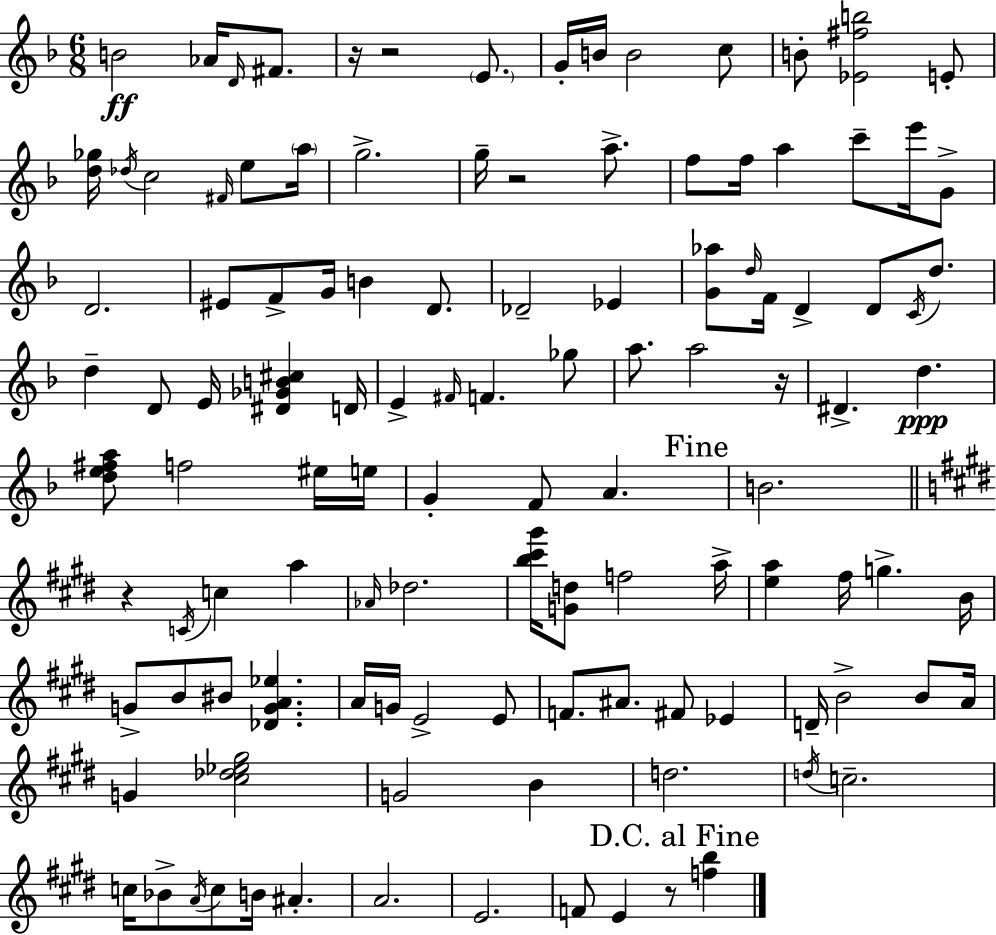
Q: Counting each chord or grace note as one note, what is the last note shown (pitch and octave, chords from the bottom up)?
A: [F5,B5]